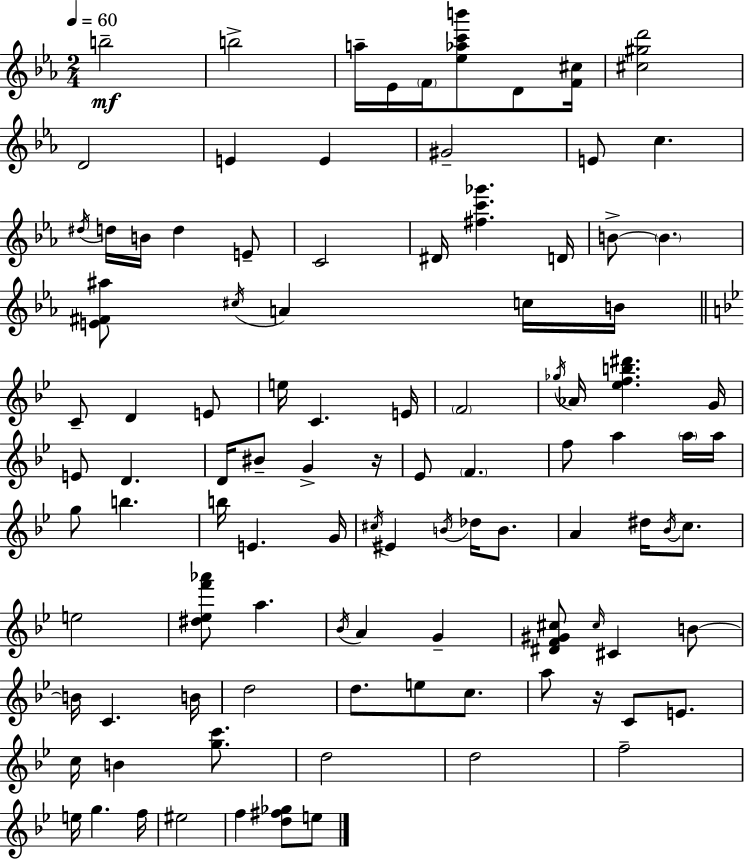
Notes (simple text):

B5/h B5/h A5/s Eb4/s F4/s [Eb5,Ab5,C6,B6]/e D4/e [F4,C#5]/s [C#5,G#5,D6]/h D4/h E4/q E4/q G#4/h E4/e C5/q. {D#5/s} D5/s B4/s D5/q E4/e C4/h D#4/s [F#5,C6,Gb6]/q. D4/s B4/e B4/q. [E4,F#4,A#5]/e {C#5/s} A4/q C5/s B4/s C4/e D4/q E4/e E5/s C4/q. E4/s F4/h {Gb5/s} Ab4/s [Eb5,F5,B5,D#6]/q. G4/s E4/e D4/q. D4/s B#4/e G4/q R/s Eb4/e F4/q. F5/e A5/q A5/s A5/s G5/e B5/q. B5/s E4/q. G4/s {C#5/s} E#4/q {B4/s} Db5/s B4/e. A4/q D#5/s {Bb4/s} C5/e. E5/h [D#5,Eb5,F6,Ab6]/e A5/q. {Bb4/s} A4/q G4/q [D#4,F4,G#4,C#5]/e {C#5/s} C#4/q B4/e B4/s C4/q. B4/s D5/h D5/e. E5/e C5/e. A5/e R/s C4/e E4/e. C5/s B4/q [G5,C6]/e. D5/h D5/h F5/h E5/s G5/q. F5/s E#5/h F5/q [D5,F#5,Gb5]/e E5/e